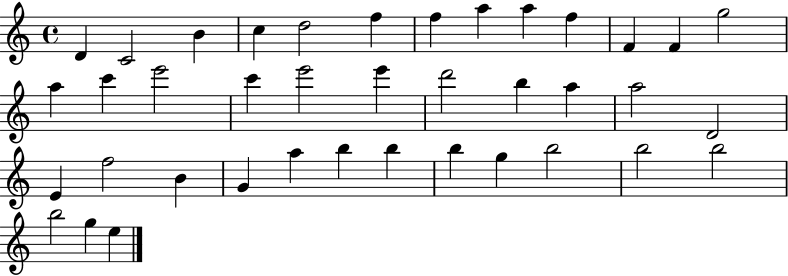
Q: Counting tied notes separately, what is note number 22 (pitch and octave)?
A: A5